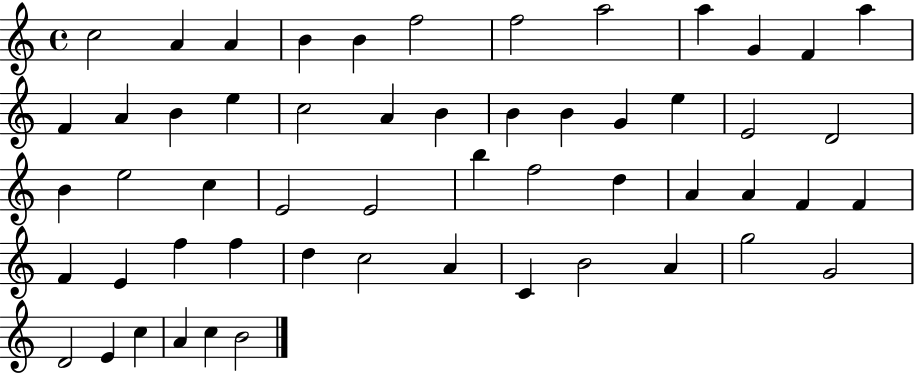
C5/h A4/q A4/q B4/q B4/q F5/h F5/h A5/h A5/q G4/q F4/q A5/q F4/q A4/q B4/q E5/q C5/h A4/q B4/q B4/q B4/q G4/q E5/q E4/h D4/h B4/q E5/h C5/q E4/h E4/h B5/q F5/h D5/q A4/q A4/q F4/q F4/q F4/q E4/q F5/q F5/q D5/q C5/h A4/q C4/q B4/h A4/q G5/h G4/h D4/h E4/q C5/q A4/q C5/q B4/h